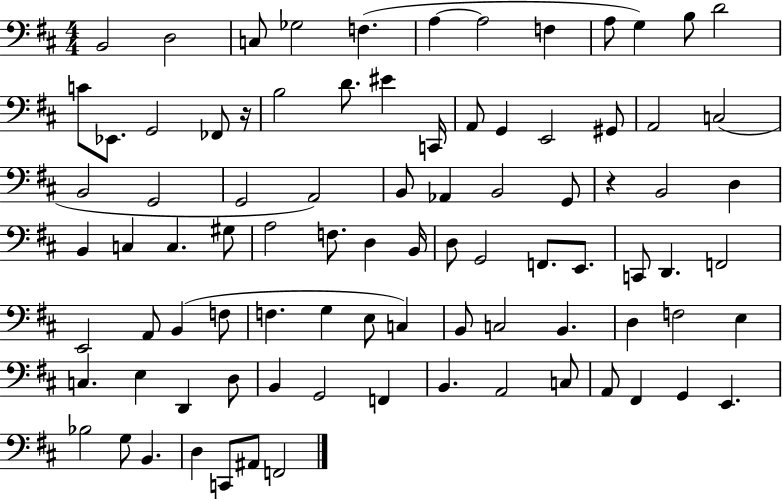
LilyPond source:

{
  \clef bass
  \numericTimeSignature
  \time 4/4
  \key d \major
  b,2 d2 | c8 ges2 f4.( | a4~ a2 f4 | a8 g4) b8 d'2 | \break c'8 ees,8. g,2 fes,8 r16 | b2 d'8. eis'4 c,16 | a,8 g,4 e,2 gis,8 | a,2 c2( | \break b,2 g,2 | g,2 a,2) | b,8 aes,4 b,2 g,8 | r4 b,2 d4 | \break b,4 c4 c4. gis8 | a2 f8. d4 b,16 | d8 g,2 f,8. e,8. | c,8 d,4. f,2 | \break e,2 a,8 b,4( f8 | f4. g4 e8 c4) | b,8 c2 b,4. | d4 f2 e4 | \break c4. e4 d,4 d8 | b,4 g,2 f,4 | b,4. a,2 c8 | a,8 fis,4 g,4 e,4. | \break bes2 g8 b,4. | d4 c,8 ais,8 f,2 | \bar "|."
}